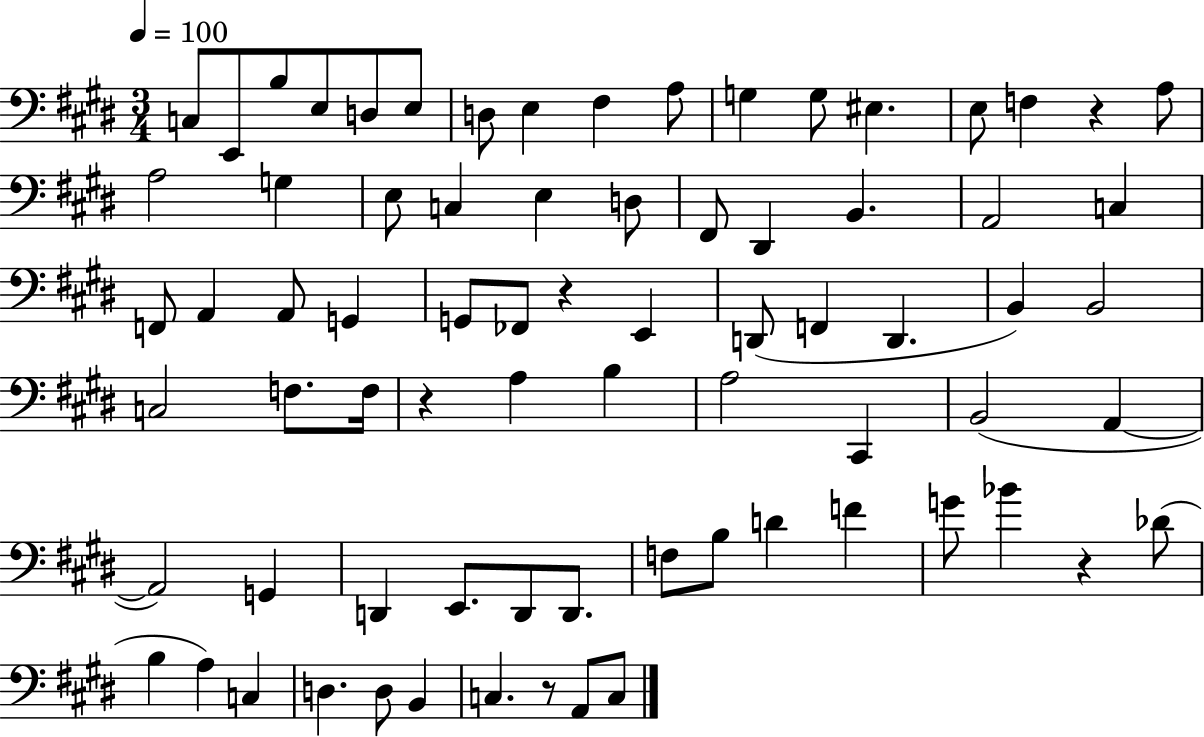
{
  \clef bass
  \numericTimeSignature
  \time 3/4
  \key e \major
  \tempo 4 = 100
  c8 e,8 b8 e8 d8 e8 | d8 e4 fis4 a8 | g4 g8 eis4. | e8 f4 r4 a8 | \break a2 g4 | e8 c4 e4 d8 | fis,8 dis,4 b,4. | a,2 c4 | \break f,8 a,4 a,8 g,4 | g,8 fes,8 r4 e,4 | d,8( f,4 d,4. | b,4) b,2 | \break c2 f8. f16 | r4 a4 b4 | a2 cis,4 | b,2( a,4~ | \break a,2) g,4 | d,4 e,8. d,8 d,8. | f8 b8 d'4 f'4 | g'8 bes'4 r4 des'8( | \break b4 a4) c4 | d4. d8 b,4 | c4. r8 a,8 c8 | \bar "|."
}